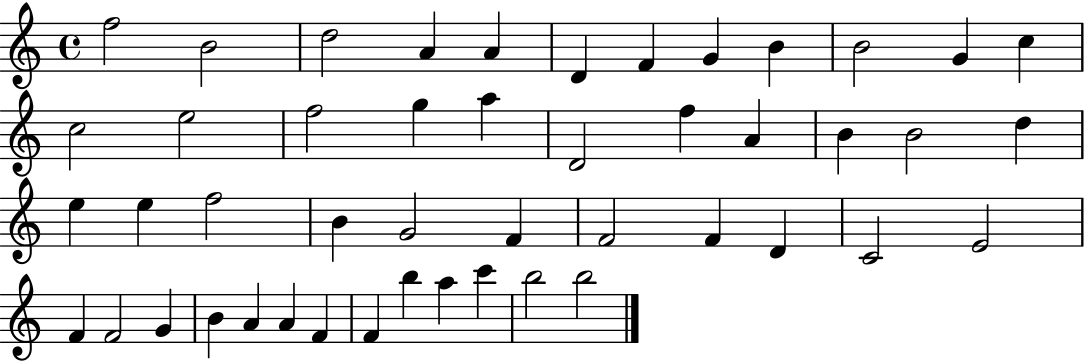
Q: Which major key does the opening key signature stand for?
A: C major